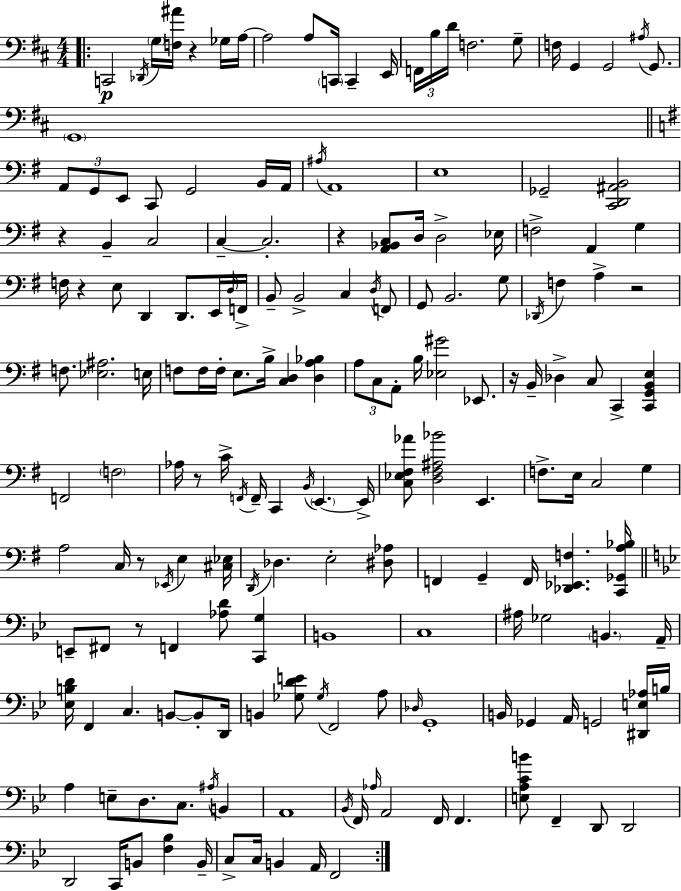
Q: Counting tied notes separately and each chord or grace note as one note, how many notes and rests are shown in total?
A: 181